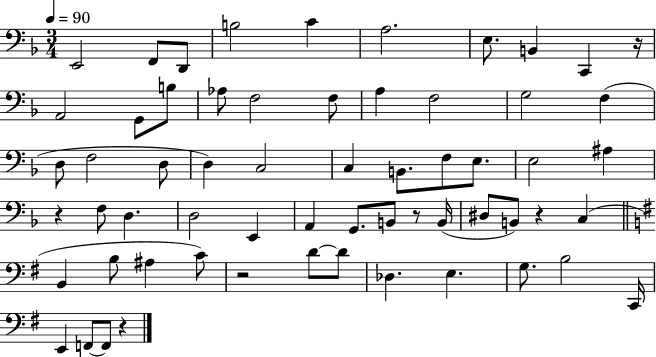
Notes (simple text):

E2/h F2/e D2/e B3/h C4/q A3/h. E3/e. B2/q C2/q R/s A2/h G2/e B3/e Ab3/e F3/h F3/e A3/q F3/h G3/h F3/q D3/e F3/h D3/e D3/q C3/h C3/q B2/e. F3/e E3/e. E3/h A#3/q R/q F3/e D3/q. D3/h E2/q A2/q G2/e. B2/e R/e B2/s D#3/e B2/e R/q C3/q B2/q B3/e A#3/q C4/e R/h D4/e D4/e Db3/q. E3/q. G3/e. B3/h C2/s E2/q F2/e F2/e R/q